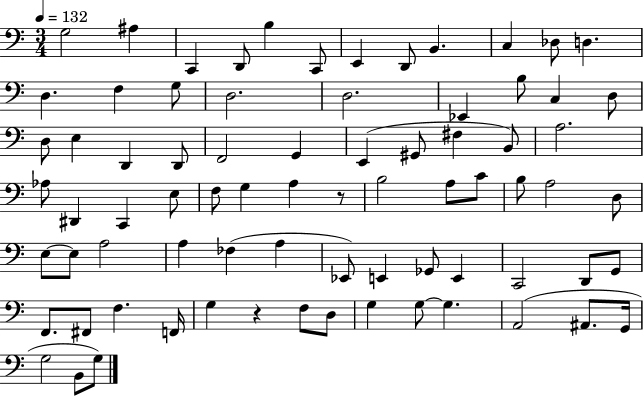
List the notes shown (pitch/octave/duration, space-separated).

G3/h A#3/q C2/q D2/e B3/q C2/e E2/q D2/e B2/q. C3/q Db3/e D3/q. D3/q. F3/q G3/e D3/h. D3/h. Eb2/q B3/e C3/q D3/e D3/e E3/q D2/q D2/e F2/h G2/q E2/q G#2/e F#3/q B2/e A3/h. Ab3/e D#2/q C2/q E3/e F3/e G3/q A3/q R/e B3/h A3/e C4/e B3/e A3/h D3/e E3/e E3/e A3/h A3/q Fb3/q A3/q Eb2/e E2/q Gb2/e E2/q C2/h D2/e G2/e F2/e. F#2/e F3/q. F2/s G3/q R/q F3/e D3/e G3/q G3/e G3/q. A2/h A#2/e. G2/s G3/h B2/e G3/e